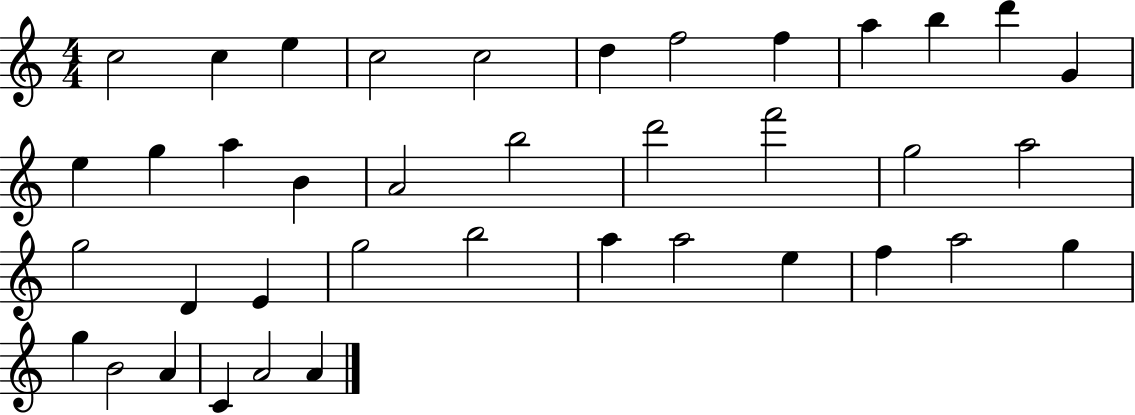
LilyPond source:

{
  \clef treble
  \numericTimeSignature
  \time 4/4
  \key c \major
  c''2 c''4 e''4 | c''2 c''2 | d''4 f''2 f''4 | a''4 b''4 d'''4 g'4 | \break e''4 g''4 a''4 b'4 | a'2 b''2 | d'''2 f'''2 | g''2 a''2 | \break g''2 d'4 e'4 | g''2 b''2 | a''4 a''2 e''4 | f''4 a''2 g''4 | \break g''4 b'2 a'4 | c'4 a'2 a'4 | \bar "|."
}